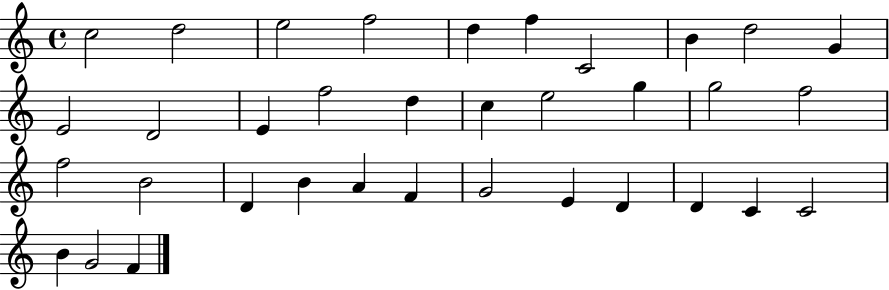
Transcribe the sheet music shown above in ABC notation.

X:1
T:
M:C
L:1/8
K:C
c4 d4 | e4 f4 | d2 f2 C4 | B2 d4 G2 |
E4 D4 | E2 f4 d2 | c2 e4 g2 | g4 f4 |
f4 B4 | D2 B2 A2 F2 | G4 E2 D2 | D2 C2 C4 |
B2 G4 F2 |]